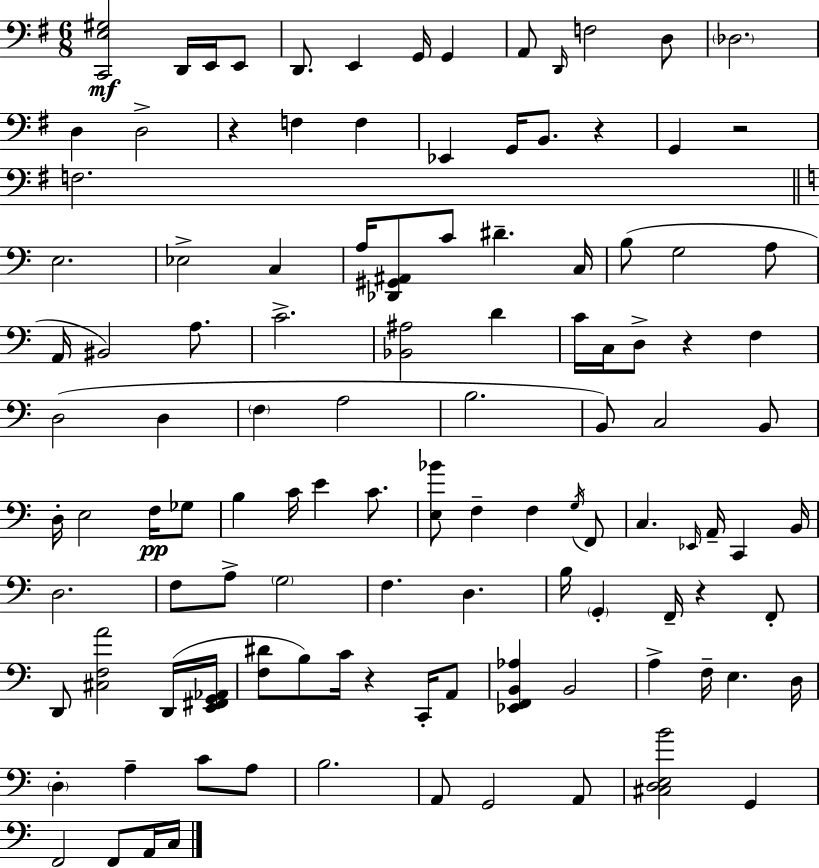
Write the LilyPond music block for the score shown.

{
  \clef bass
  \numericTimeSignature
  \time 6/8
  \key e \minor
  <c, e gis>2\mf d,16 e,16 e,8 | d,8. e,4 g,16 g,4 | a,8 \grace { d,16 } f2 d8 | \parenthesize des2. | \break d4 d2-> | r4 f4 f4 | ees,4 g,16 b,8. r4 | g,4 r2 | \break f2. | \bar "||" \break \key c \major e2. | ees2-> c4 | a16 <des, gis, ais,>8 c'8 dis'4.-- c16 | b8( g2 a8 | \break a,16 bis,2) a8. | c'2.-> | <bes, ais>2 d'4 | c'16 c16 d8-> r4 f4 | \break d2( d4 | \parenthesize f4 a2 | b2. | b,8) c2 b,8 | \break d16-. e2 f16\pp ges8 | b4 c'16 e'4 c'8. | <e bes'>8 f4-- f4 \acciaccatura { g16 } f,8 | c4. \grace { ees,16 } a,16-- c,4 b,16 | \break d2. | f8 a8-> \parenthesize g2 | f4. d4. | b16 \parenthesize g,4-. f,16-- r4 f,8-. | \break d,8 <cis f a'>2 d,16( <e, fis, g, aes,>16 | <f dis'>8 b8) c'16 r4 c,16-. a,8 | <ees, f, b, aes>4 b,2 | a4-> f16-- e4. d16 | \break \parenthesize d4-. a4-- c'8 a8 | b2. | a,8 g,2 a,8 | <cis d e b'>2 g,4 | \break f,2 f,8 a,16 c16 | \bar "|."
}